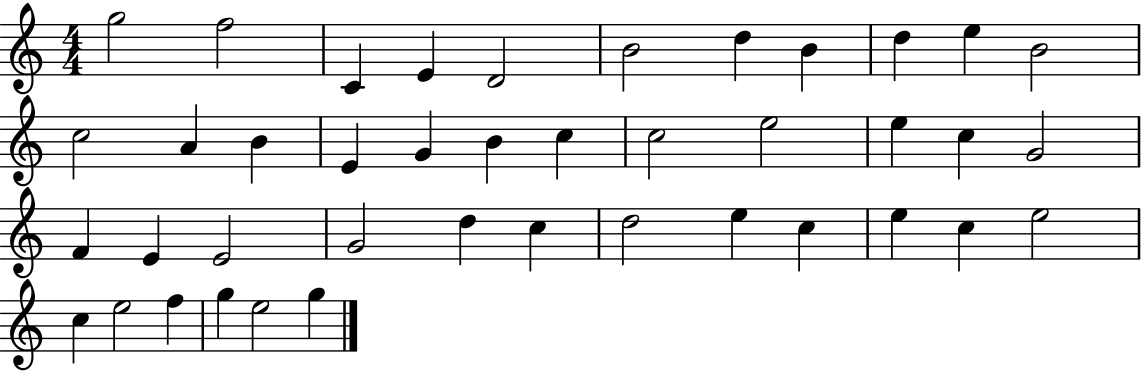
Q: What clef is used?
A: treble